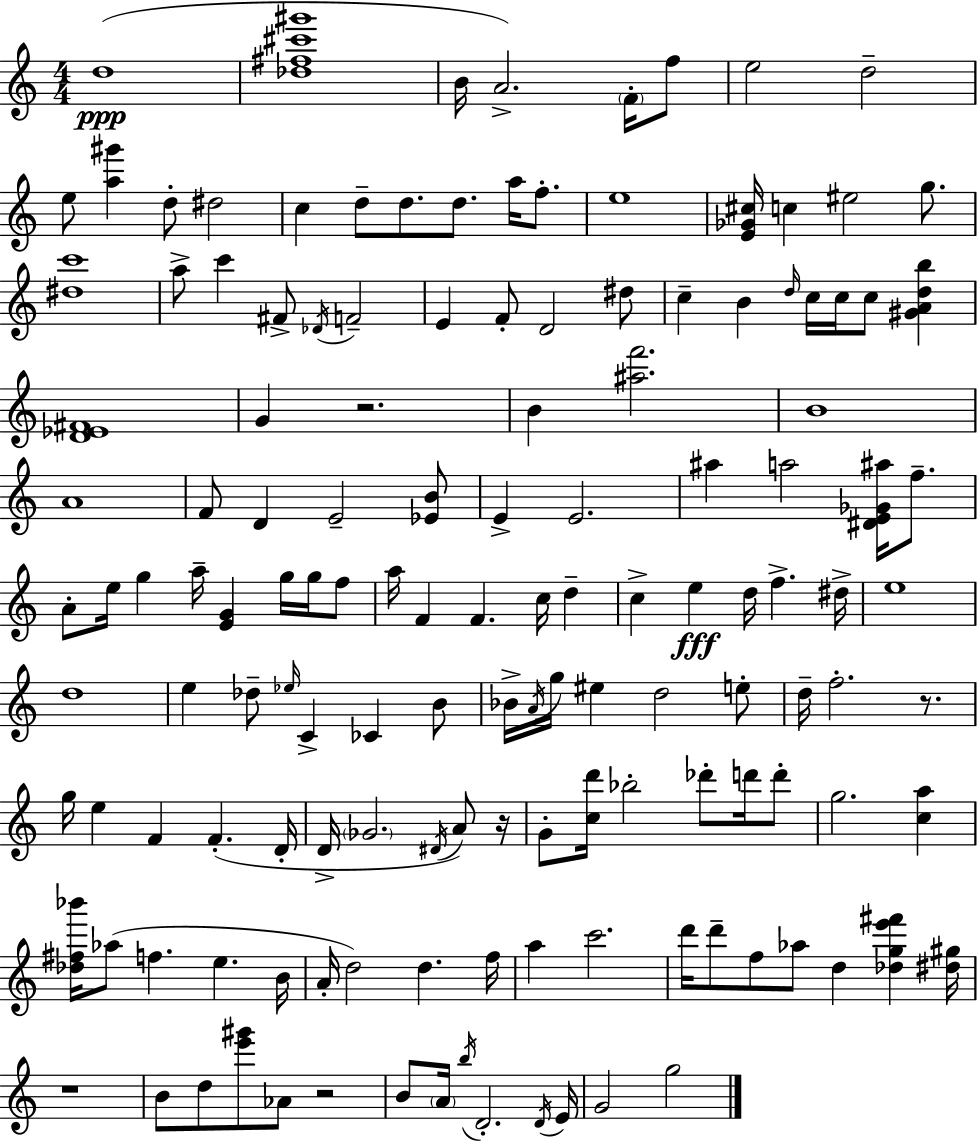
{
  \clef treble
  \numericTimeSignature
  \time 4/4
  \key c \major
  d''1(\ppp | <des'' fis'' cis''' gis'''>1 | b'16 a'2.->) \parenthesize f'16-. f''8 | e''2 d''2-- | \break e''8 <a'' gis'''>4 d''8-. dis''2 | c''4 d''8-- d''8. d''8. a''16 f''8.-. | e''1 | <e' ges' cis''>16 c''4 eis''2 g''8. | \break <dis'' c'''>1 | a''8-> c'''4 fis'8-> \acciaccatura { des'16 } f'2-- | e'4 f'8-. d'2 dis''8 | c''4-- b'4 \grace { d''16 } c''16 c''16 c''8 <gis' a' d'' b''>4 | \break <d' ees' fis'>1 | g'4 r2. | b'4 <ais'' f'''>2. | b'1 | \break a'1 | f'8 d'4 e'2-- <ees' b'>8 | e'4-> e'2. | ais''4 a''2 <dis' e' ges' ais''>16 f''8.-- | \break a'8-. e''16 g''4 a''16-- <e' g'>4 g''16 g''16 f''8 | a''16 f'4 f'4. c''16 d''4-- | c''4-> e''4\fff d''16 f''4.-> dis''16-> | e''1 | \break d''1 | e''4 des''8-- \grace { ees''16 } c'4-> ces'4 b'8 | bes'16-> \acciaccatura { a'16 } g''16 eis''4 d''2 e''8-. | d''16-- f''2.-. r8. | \break g''16 e''4 f'4 f'4.-.( d'16-. | d'16-> \parenthesize ges'2. \acciaccatura { dis'16 }) a'8 r16 | g'8-. <c'' d'''>16 bes''2-. des'''8-. d'''16 d'''8-. | g''2. <c'' a''>4 | \break <des'' fis'' bes'''>16 aes''8( f''4. e''4. b'16 | a'16-. d''2) d''4. f''16 | a''4 c'''2. | d'''16 d'''8-- f''8 aes''8 d''4 <des'' g'' e''' fis'''>4 <dis'' gis''>16 | \break r1 | b'8 d''8 <e''' gis'''>8 aes'8 r2 | b'8 \parenthesize a'16 \acciaccatura { b''16 } d'2.-. \acciaccatura { d'16 } e'16 | g'2 g''2 | \break \bar "|."
}